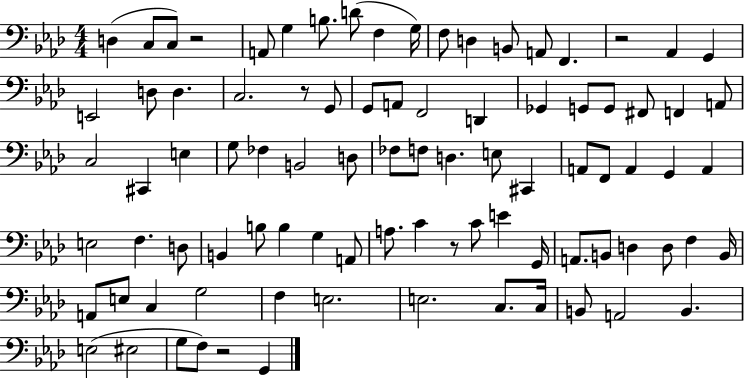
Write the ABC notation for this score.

X:1
T:
M:4/4
L:1/8
K:Ab clef=bass
(=D,2 C, C,) z4 | =A,, G,2 =B,3/2 (=D F,2 G,/2) | F, =D,2 =B,, =A,, F,,3 | z4 A,,2 G,,2 |
=E,,4 =D, =D,3 | C,6 z G,, | G,, =A,, F,,4 =D,,2 | _G,,2 =G,, =G,, ^F,, =F,,2 =A,, |
C,4 ^C,,2 =E,2 | G, _F,2 =B,,4 =D, | _F, =F, =D,3 =E, ^C,,2 | =A,, F,, =A,,2 G,,2 =A,,2 |
=E,4 F,3 =D, | =B,,2 =B, =B,2 G,2 =A,, | =A,3/2 C2 z C =E2 G,,/2 | =A,,3/2 =B,, =D,2 =D, F,2 =B,,/2 |
=A,, =E, C,2 G,4 | F,2 =E,6 | =E,6 C,3/2 C,/2 | =B,, =A,,4 =B,,3 |
(=E,4 ^E,4 | G, F,) z4 G,,2 |]